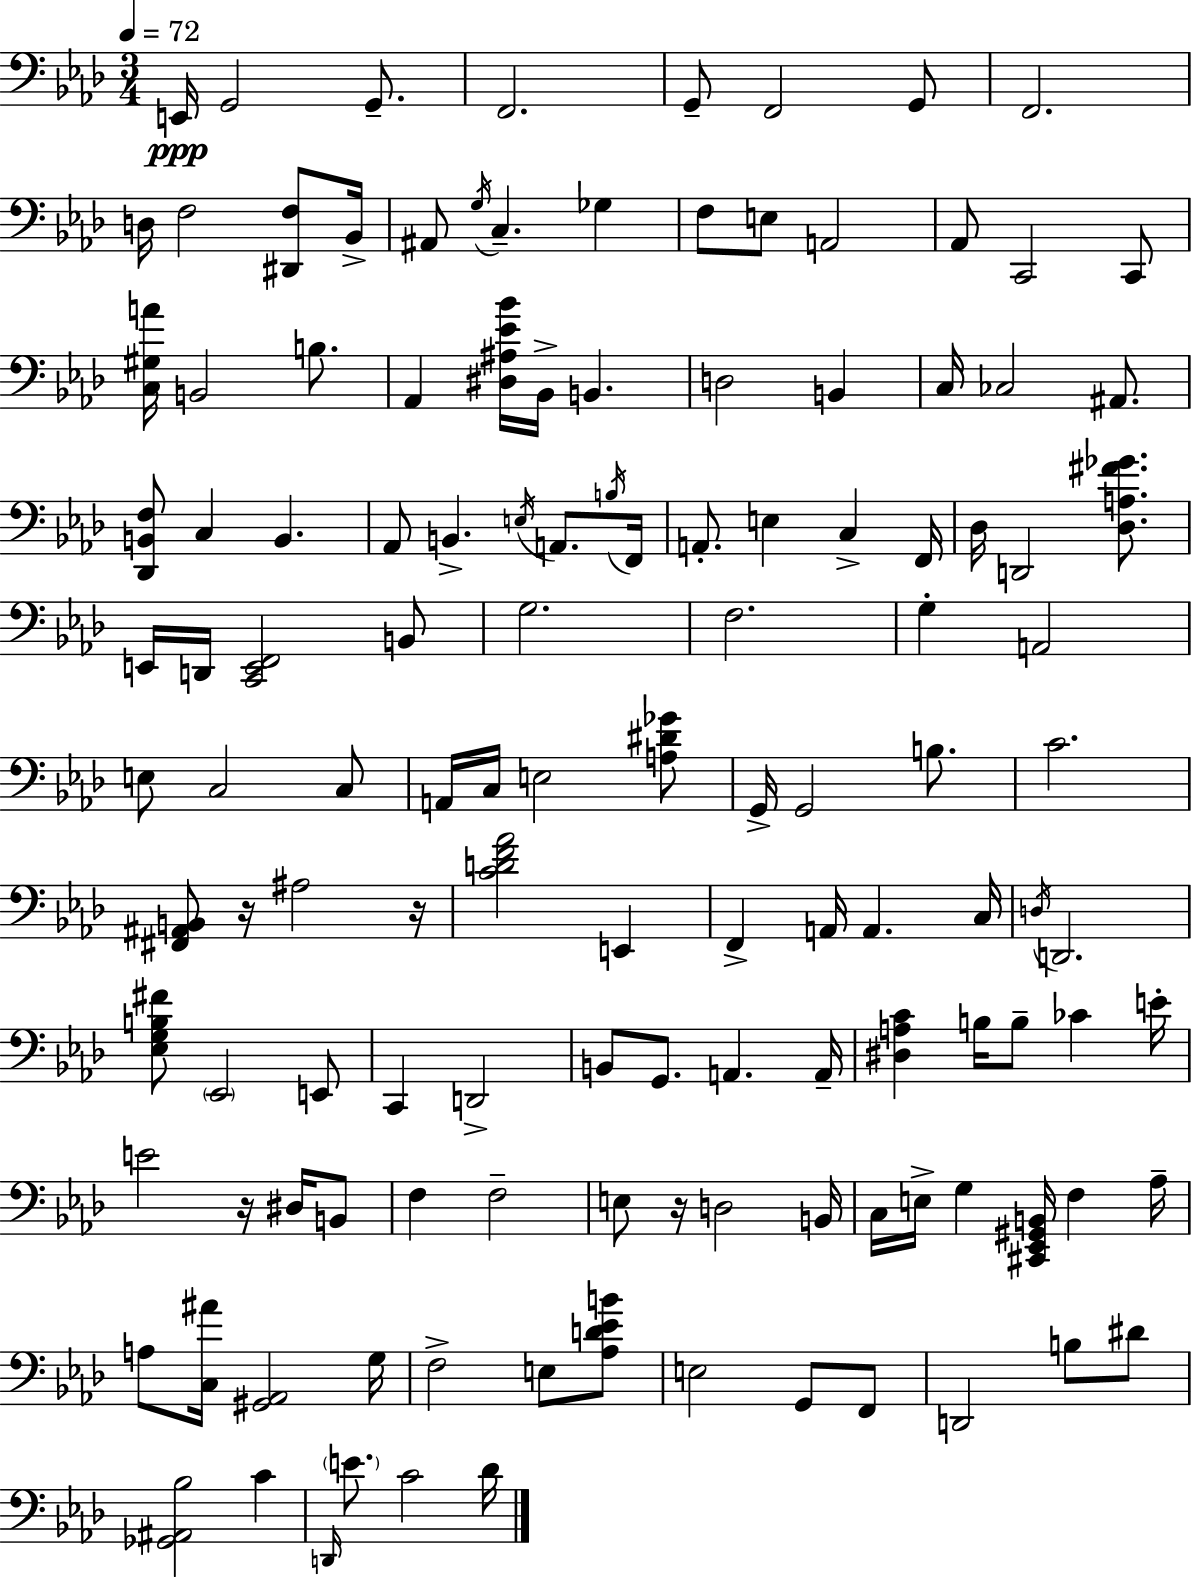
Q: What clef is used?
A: bass